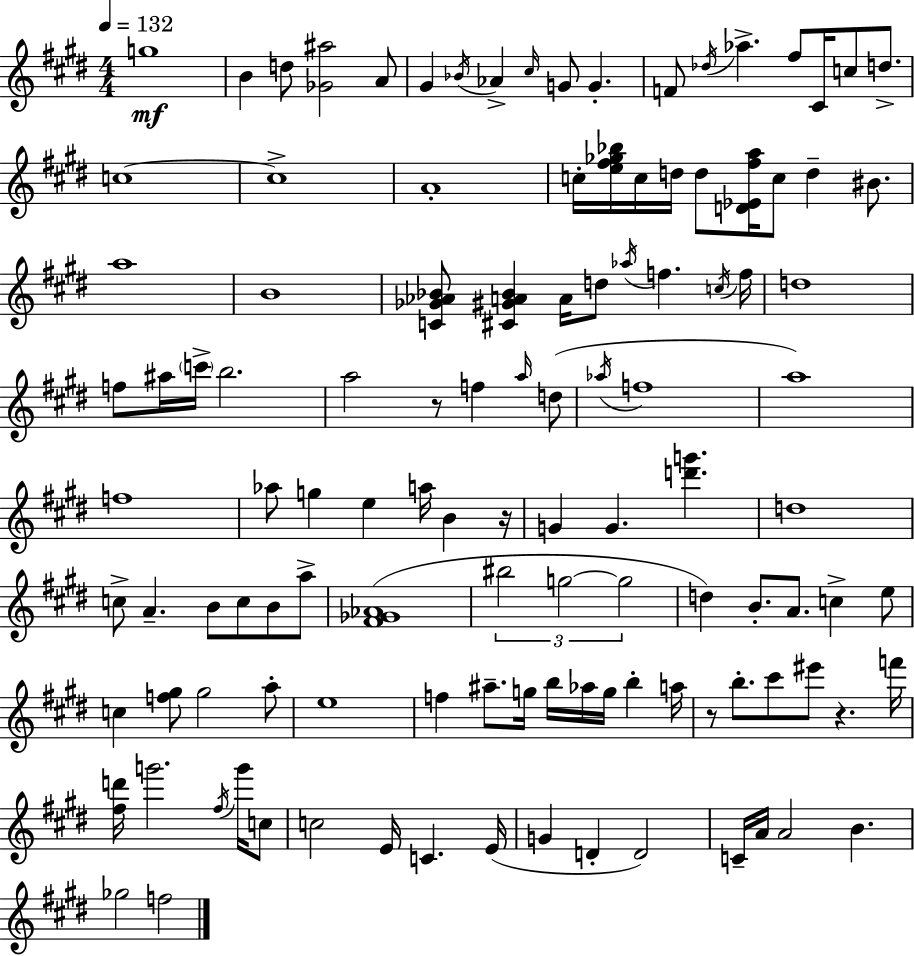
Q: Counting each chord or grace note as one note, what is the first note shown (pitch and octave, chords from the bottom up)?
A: G5